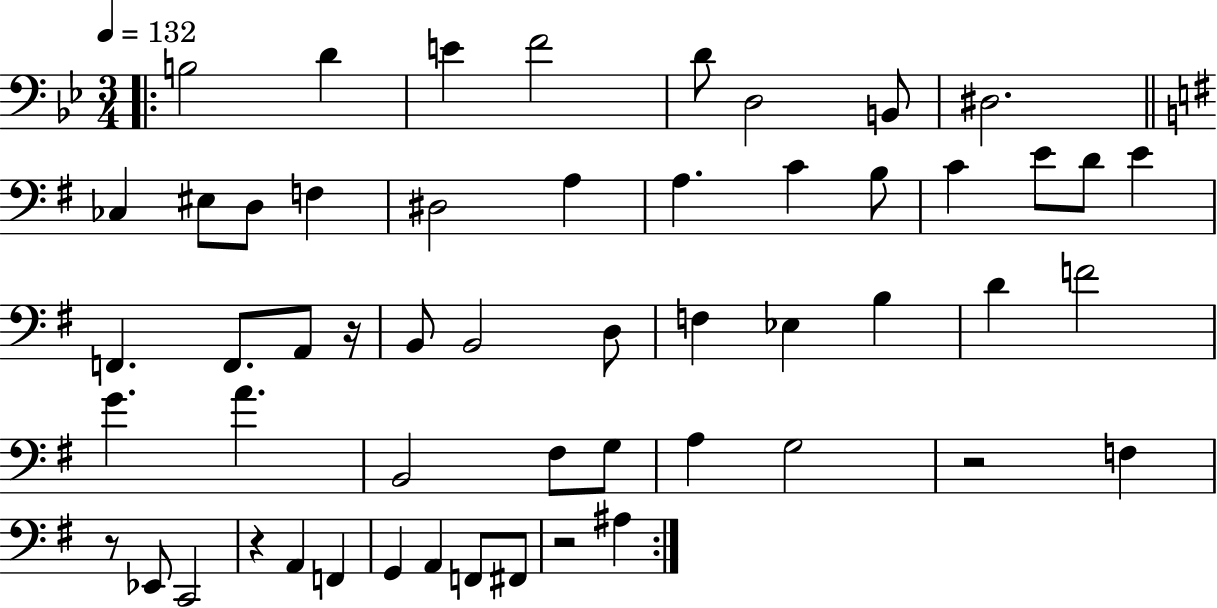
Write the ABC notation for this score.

X:1
T:
M:3/4
L:1/8
Q:1/4=132
K:Bb clef=bass
|: =B,4 D2 | =E2 F4 | D D,4 =B,, | ^D,6 ||
K:G clef=bass
_C,2 ^E, D, =F,2 | ^D,4 A,2 | A,3 C2 B, | C2 E D E2 |
=F,,3 =F,,3/2 A,, z/2 | B,, B,,4 D, | =F,2 _E,2 B,2 | D2 =F4 |
G3 A3 | B,,4 F, G, | A,2 G,4 | z4 =F,2 |
z _E,, C,,4 | z2 A,,2 =F,,2 | G,,2 A,,2 =F,, ^F,, | z4 ^A,2 :|